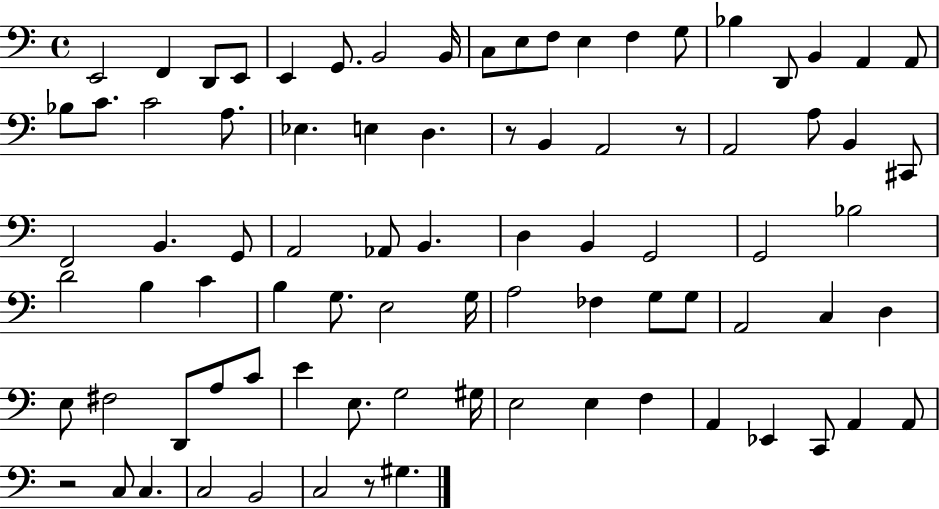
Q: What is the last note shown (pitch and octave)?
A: G#3